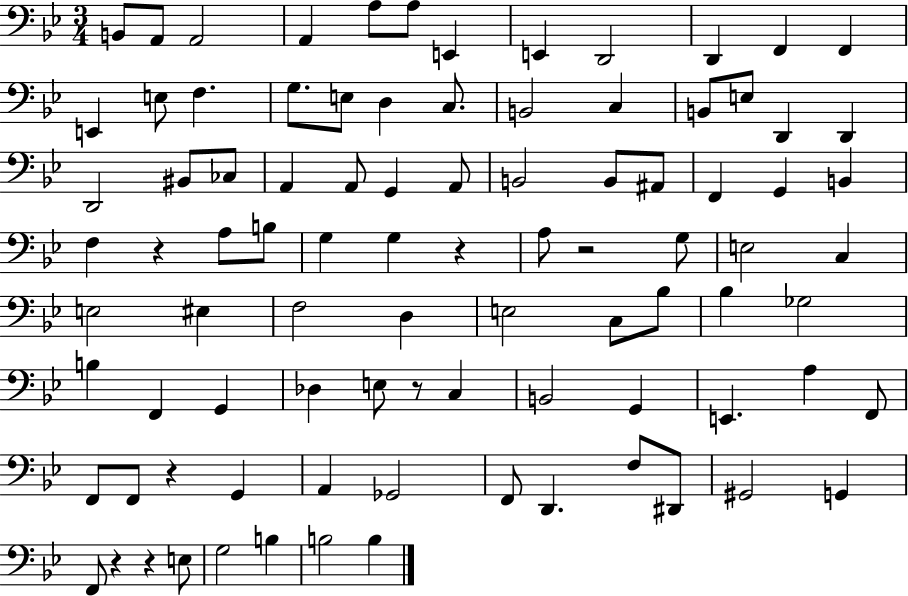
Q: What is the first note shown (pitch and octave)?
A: B2